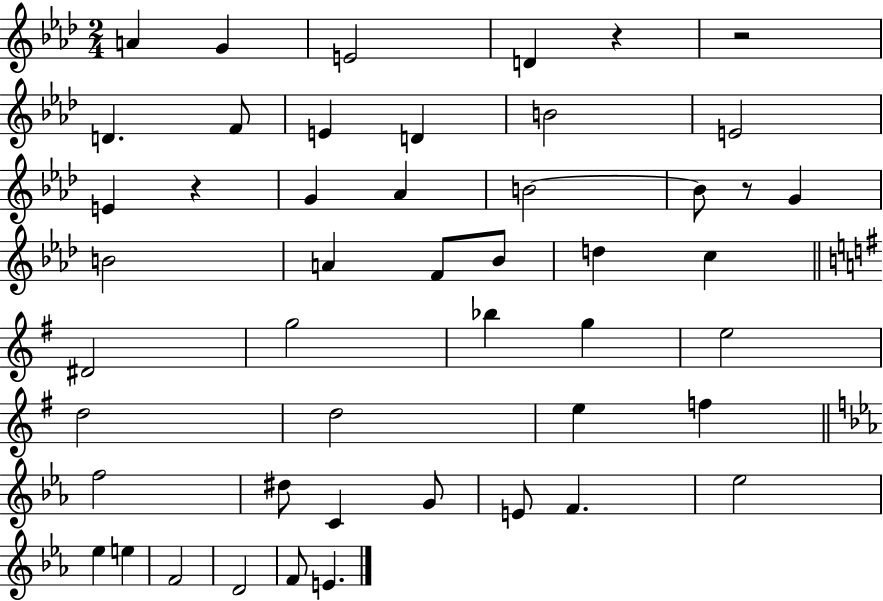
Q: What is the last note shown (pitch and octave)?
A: E4